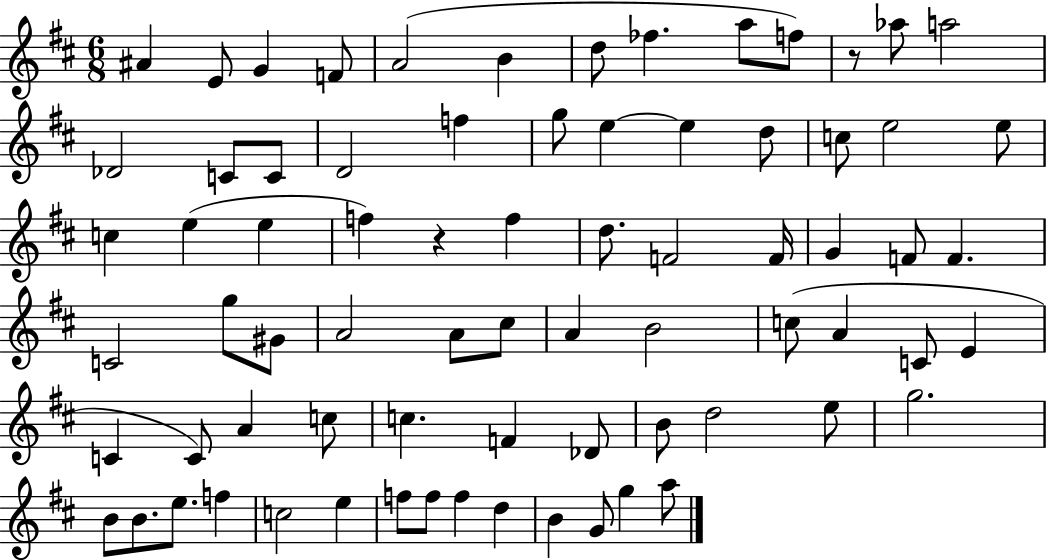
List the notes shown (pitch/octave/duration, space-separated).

A#4/q E4/e G4/q F4/e A4/h B4/q D5/e Fb5/q. A5/e F5/e R/e Ab5/e A5/h Db4/h C4/e C4/e D4/h F5/q G5/e E5/q E5/q D5/e C5/e E5/h E5/e C5/q E5/q E5/q F5/q R/q F5/q D5/e. F4/h F4/s G4/q F4/e F4/q. C4/h G5/e G#4/e A4/h A4/e C#5/e A4/q B4/h C5/e A4/q C4/e E4/q C4/q C4/e A4/q C5/e C5/q. F4/q Db4/e B4/e D5/h E5/e G5/h. B4/e B4/e. E5/e. F5/q C5/h E5/q F5/e F5/e F5/q D5/q B4/q G4/e G5/q A5/e